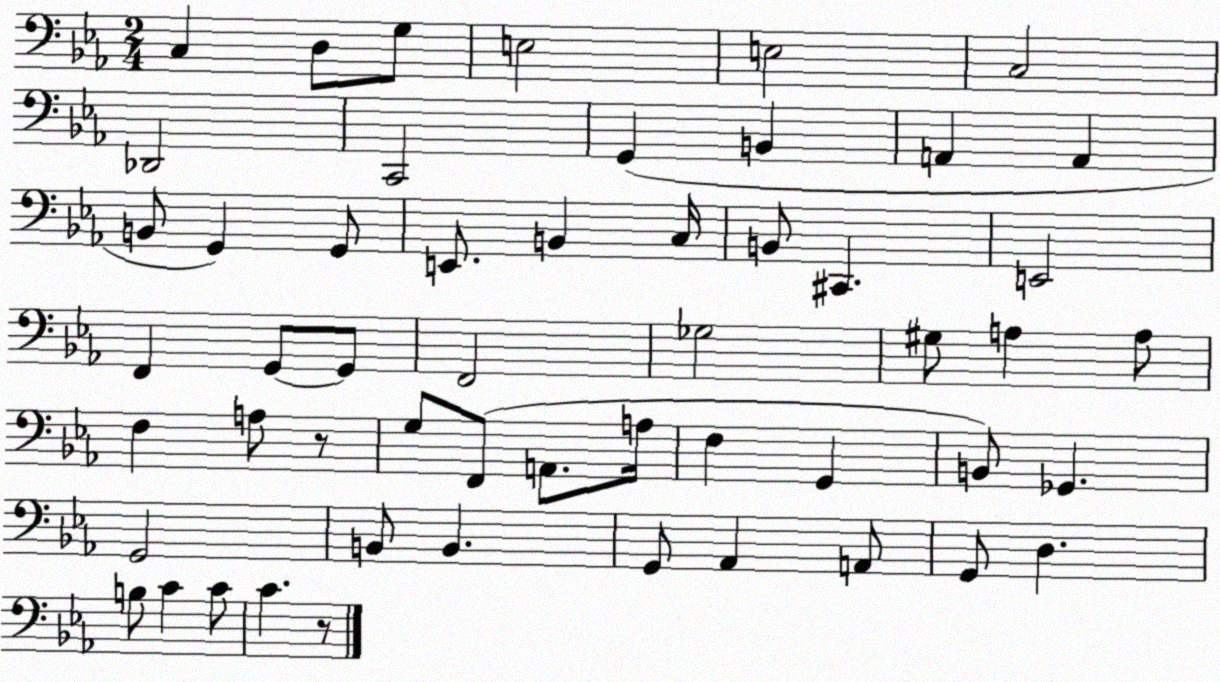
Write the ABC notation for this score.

X:1
T:
M:2/4
L:1/8
K:Eb clef=bass
C,2 D, G, | =E,4 | =E,4 | C,4 |
_D,,4 | C,,4 | (G,,2 =B,,2 | =A,,2 =A,,2 |
=B,, G,,2) G,, | =E,,3/2 =B,,2 C,/2 | =B,, ^C,,3 | =E,,4 |
F,,2 G,,- G,, | F,,4 | _G,4 | ^G, =A,2 =A, |
F,2 =A, z | G, (F,, =A,,3/2 =A,/2 | F,2 G,,2 | =B,,) _G,,3 |
G,,4 | =B,, =B,,3 | G,, A,,2 =A,, | G,, D,3 |
=B, C2 C | C3 z |]